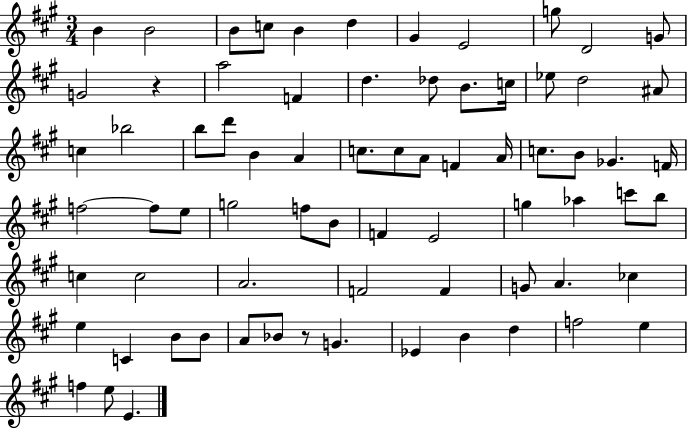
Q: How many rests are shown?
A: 2